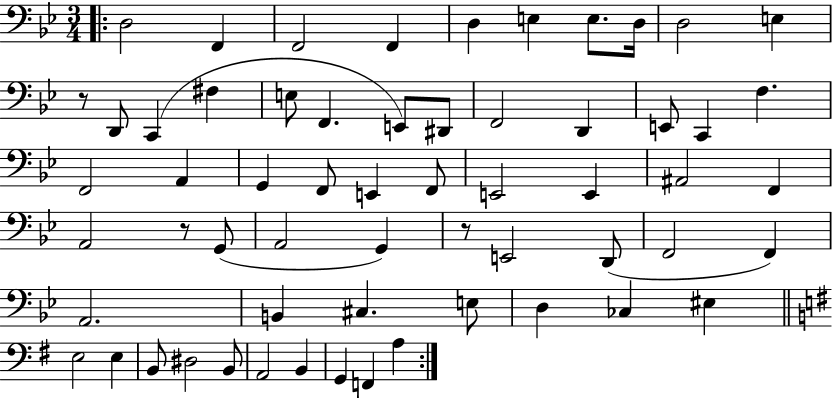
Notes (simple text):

D3/h F2/q F2/h F2/q D3/q E3/q E3/e. D3/s D3/h E3/q R/e D2/e C2/q F#3/q E3/e F2/q. E2/e D#2/e F2/h D2/q E2/e C2/q F3/q. F2/h A2/q G2/q F2/e E2/q F2/e E2/h E2/q A#2/h F2/q A2/h R/e G2/e A2/h G2/q R/e E2/h D2/e F2/h F2/q A2/h. B2/q C#3/q. E3/e D3/q Cb3/q E#3/q E3/h E3/q B2/e D#3/h B2/e A2/h B2/q G2/q F2/q A3/q